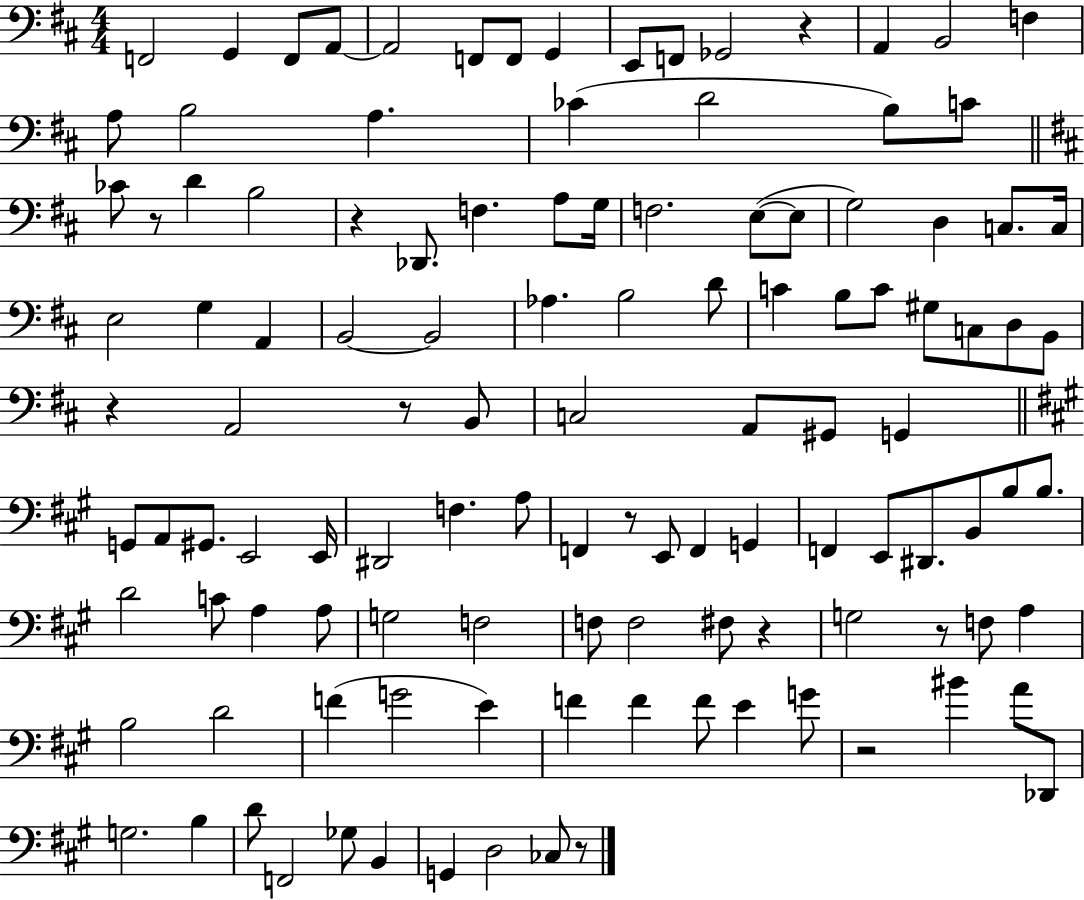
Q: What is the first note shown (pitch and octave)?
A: F2